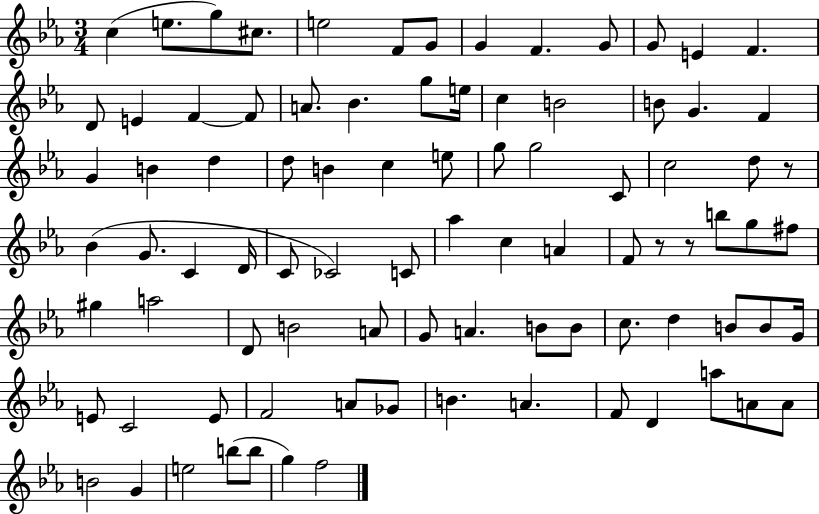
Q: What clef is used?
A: treble